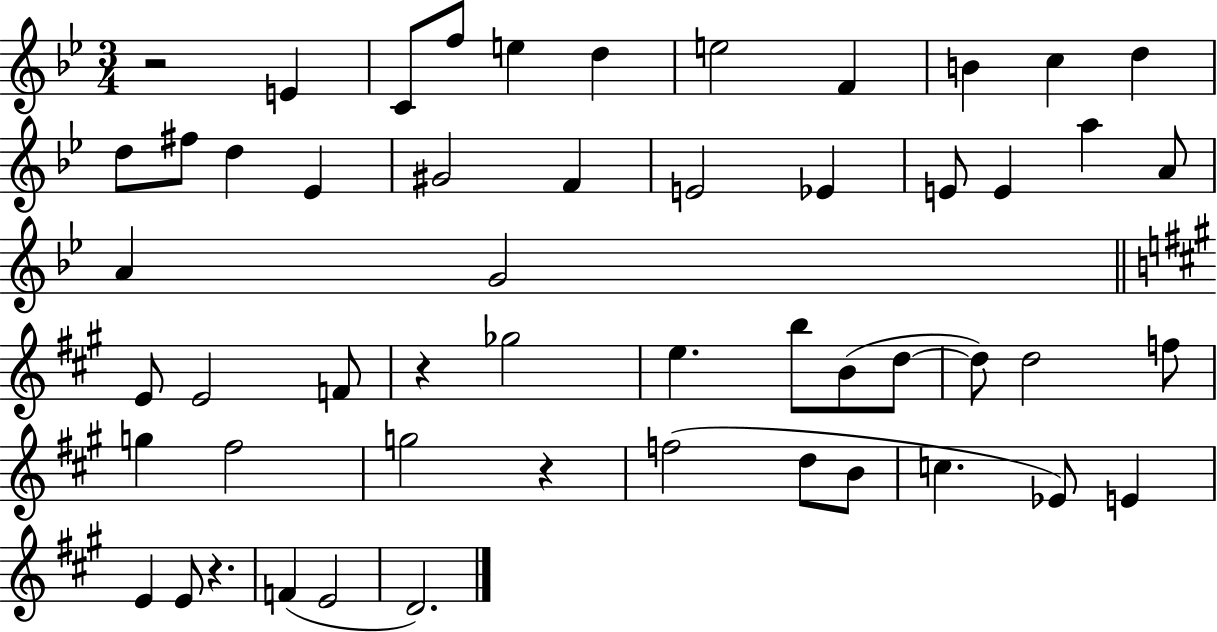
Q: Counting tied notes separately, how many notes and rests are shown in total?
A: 53